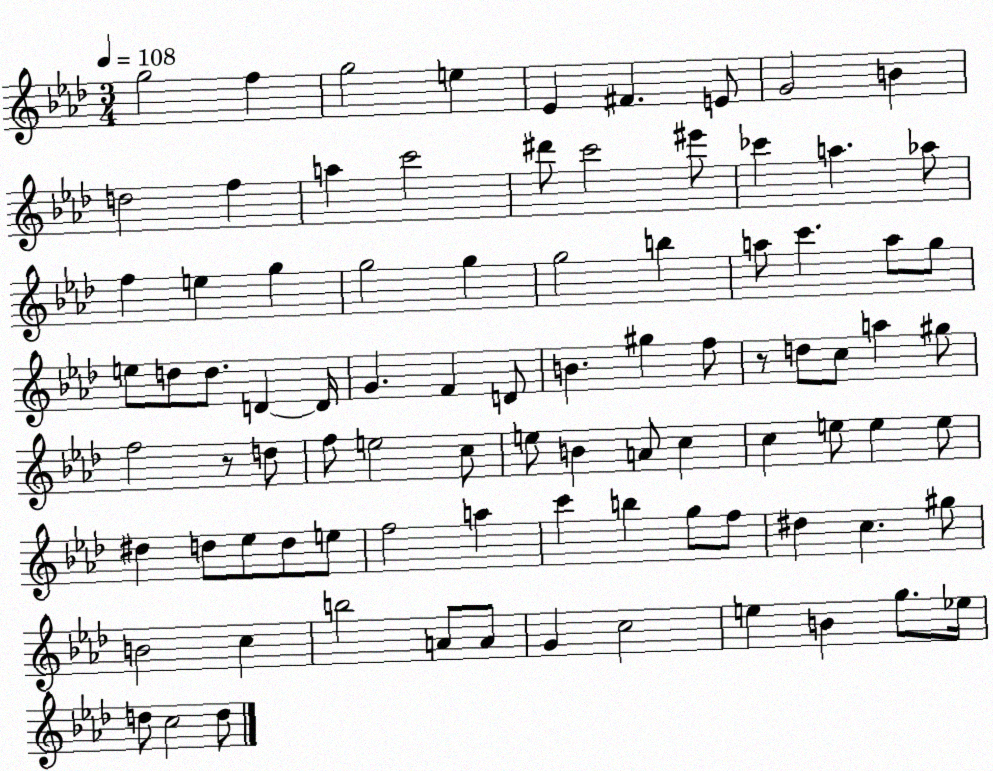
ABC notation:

X:1
T:
M:3/4
L:1/8
Q:1/4=108
K:Ab
g4 f2 | g4 =e2 | E2 ^F3 =E | G4 =B2 |
=d4 f2 | =a2 c'4 | ^d' c'4 ^e' | _c'2 =a3 _a |
f2 =e2 g2 | g4 g2 | g4 =b2 | =a c'3 =a g |
=e =d =d3/2 =D2- =D/2 | G3 F2 =D | =B3 ^g2 f | z =d c =a2 ^g |
f4 z =d | f =e4 c | =e =B2 =A c2 | c2 =e =e2 =e |
^d2 =d e =d =e | f4 =a2 | c'2 =b2 g f | ^d2 c3 ^g |
=B4 c2 | =b4 =A =A | G2 c4 | =e2 =B2 g3/2 _e/2 |
=d c4 =d |]